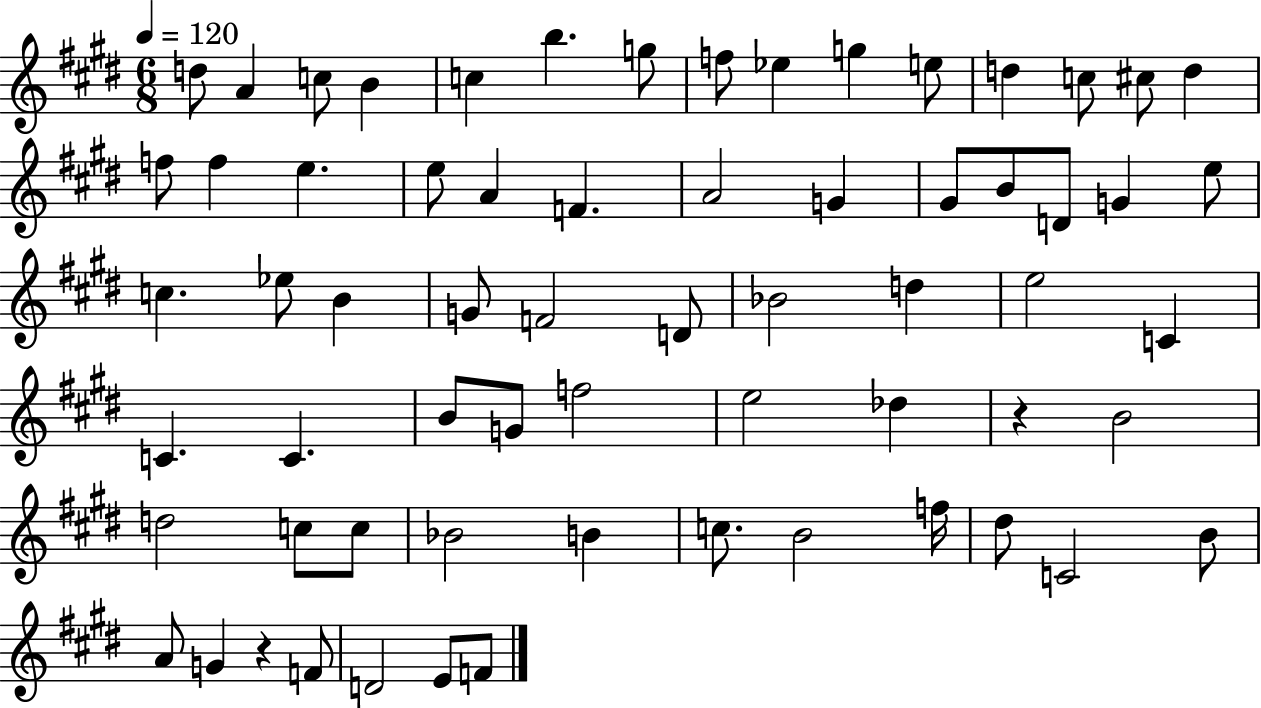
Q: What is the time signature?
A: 6/8